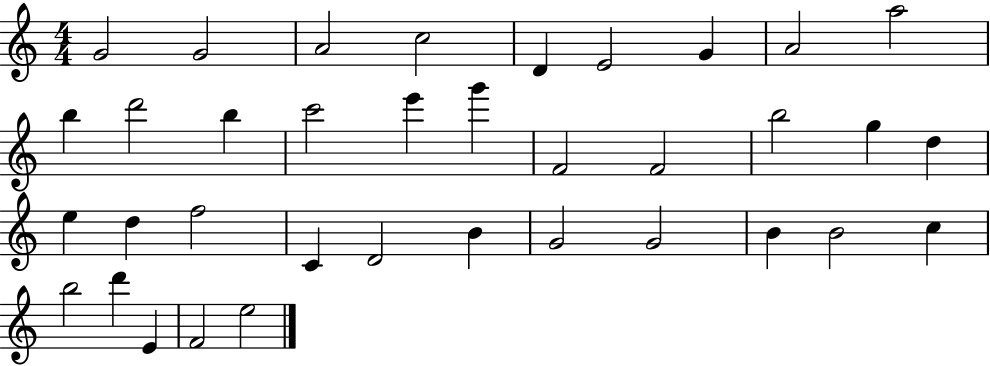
G4/h G4/h A4/h C5/h D4/q E4/h G4/q A4/h A5/h B5/q D6/h B5/q C6/h E6/q G6/q F4/h F4/h B5/h G5/q D5/q E5/q D5/q F5/h C4/q D4/h B4/q G4/h G4/h B4/q B4/h C5/q B5/h D6/q E4/q F4/h E5/h